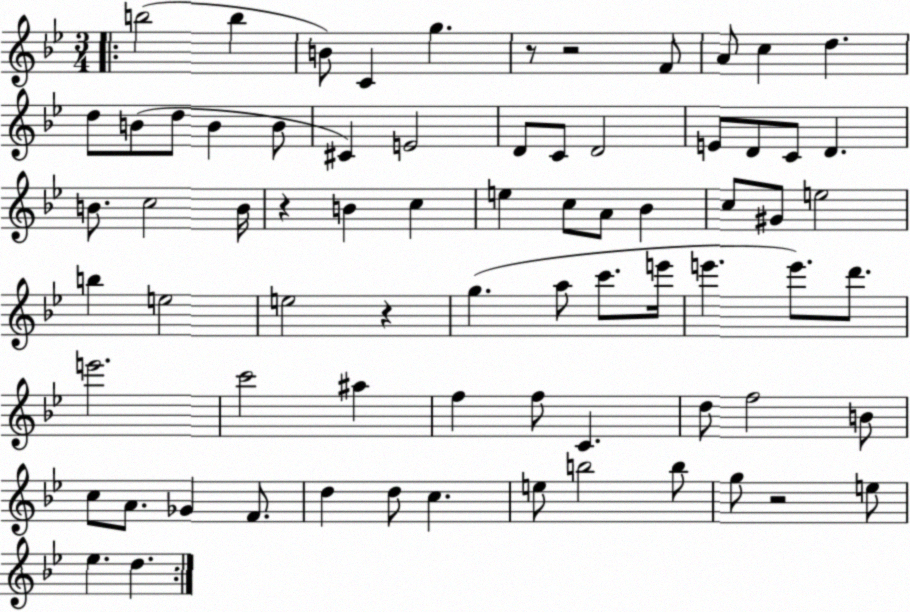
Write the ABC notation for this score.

X:1
T:
M:3/4
L:1/8
K:Bb
|: (=b4 =b2 | =B) C2 g3 | z z4 F | A c2 d3 |
d (=B d =B2 =B | ^C2) =E4 | D C D4 | =E D C D3 |
=B3/2 c4 =B/2 | z2 =B2 c2 | =e2 c A B2 | c ^G =e4 |
=b2 =e4 | =e4 z2 | (g3 a c'3/2 =e'/2 | =e'3 =e'3/2) d'3/2 |
=e'6 | c'4 ^a2 | f2 f C3 | d f4 =B |
c A3/2 _G2 F3/2 | d2 d c3 | =e =b4 =b | g z4 =e |
e3 d3 :|